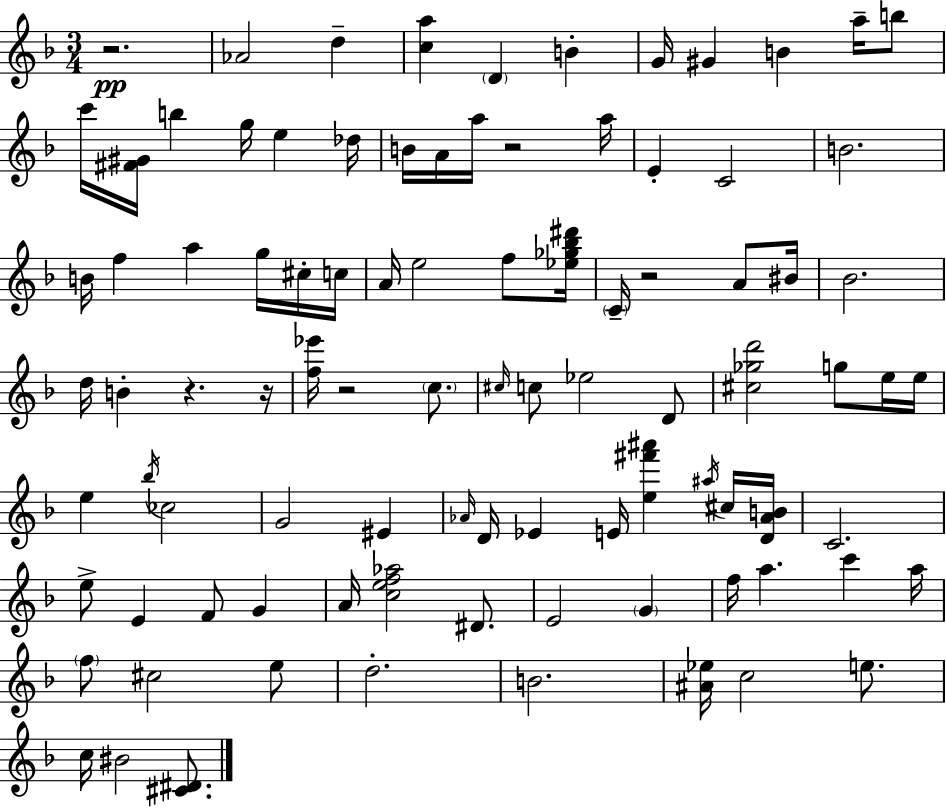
{
  \clef treble
  \numericTimeSignature
  \time 3/4
  \key f \major
  r2.\pp | aes'2 d''4-- | <c'' a''>4 \parenthesize d'4 b'4-. | g'16 gis'4 b'4 a''16-- b''8 | \break c'''16 <fis' gis'>16 b''4 g''16 e''4 des''16 | b'16 a'16 a''16 r2 a''16 | e'4-. c'2 | b'2. | \break b'16 f''4 a''4 g''16 cis''16-. c''16 | a'16 e''2 f''8 <ees'' ges'' bes'' dis'''>16 | \parenthesize c'16-- r2 a'8 bis'16 | bes'2. | \break d''16 b'4-. r4. r16 | <f'' ees'''>16 r2 \parenthesize c''8. | \grace { cis''16 } c''8 ees''2 d'8 | <cis'' ges'' d'''>2 g''8 e''16 e''16 | \break e''4 \acciaccatura { bes''16 } ces''2 | g'2 eis'4 | \grace { aes'16 } d'16 ees'4 e'16 <e'' fis''' ais'''>4 \acciaccatura { ais''16 } cis''16 <d' aes' b'>16 | c'2. | \break e''8-> e'4 f'8 g'4 | a'16 <c'' e'' f'' aes''>2 dis'8. | e'2 \parenthesize g'4 | f''16 a''4. c'''4 a''16 | \break \parenthesize f''8 cis''2 e''8 | d''2.-. | b'2. | <ais' ees''>16 c''2 e''8. | \break c''16 bis'2 <cis' dis'>8. | \bar "|."
}